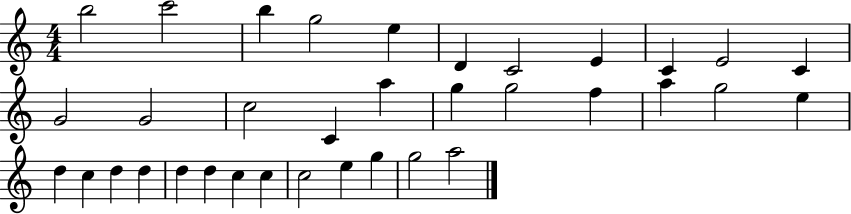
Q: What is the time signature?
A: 4/4